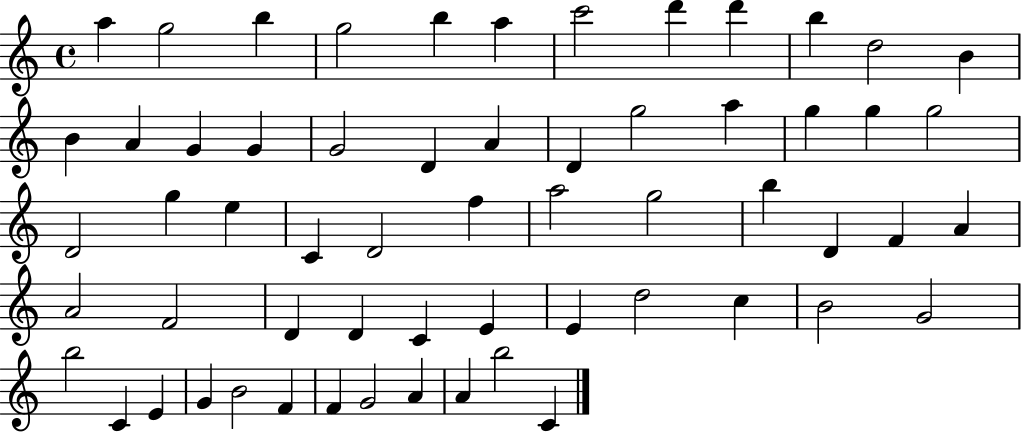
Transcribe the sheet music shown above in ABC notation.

X:1
T:
M:C
L:1/8
K:C
a2 g4 b2 | g4 b2 a2 | c'4 d'2 d'2 | b2 d4 B2 |
B2 A2 G2 G2 | G4 D2 A2 | D2 g4 a2 | g2 g2 g4 |
D4 g2 e2 | C2 D4 f2 | a4 g4 | b2 D2 F2 A2 |
A4 F4 | D2 D2 C2 E2 | E2 d4 c2 | B4 G4 |
b4 C2 E2 | G2 B4 F2 | F2 G4 A2 | A2 b4 C2 |]